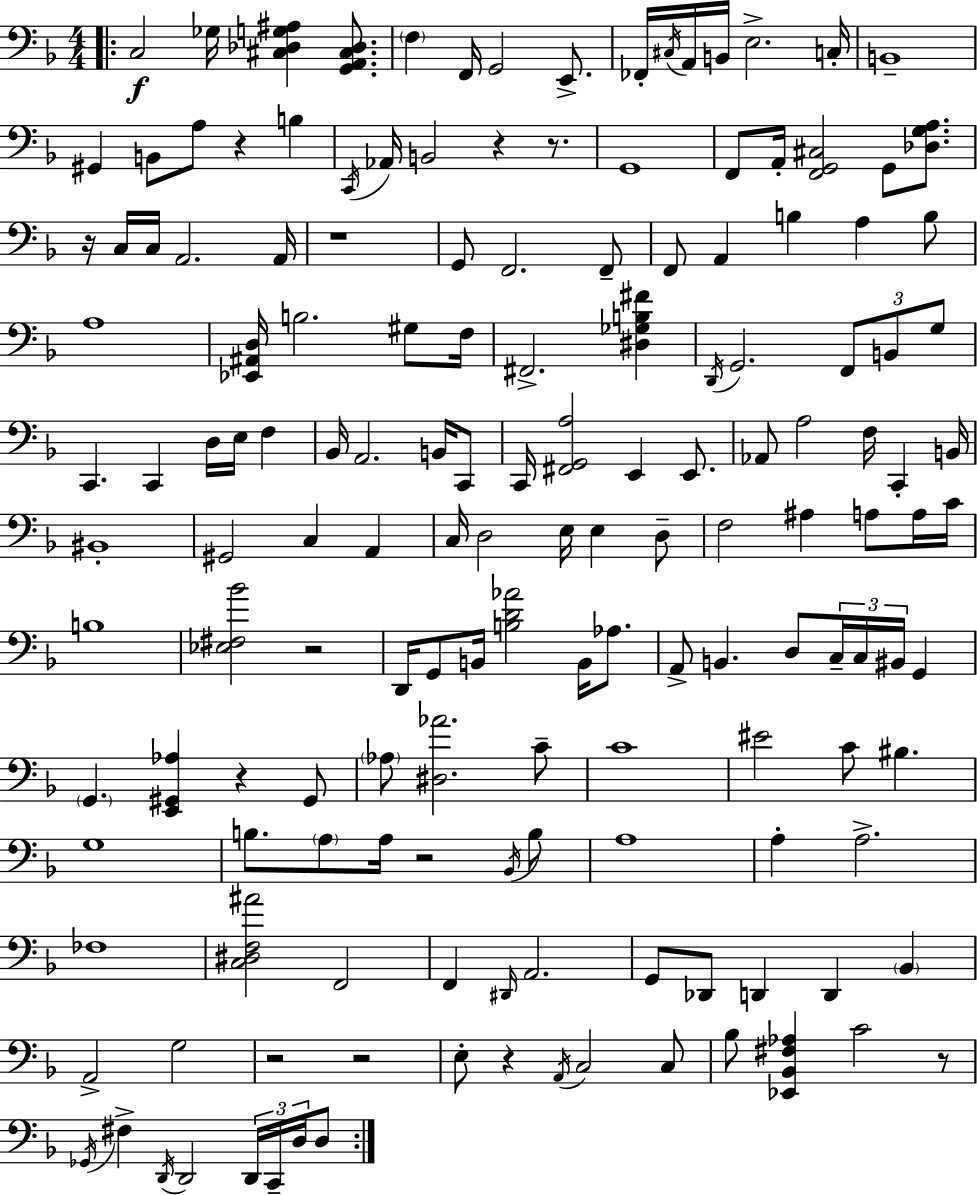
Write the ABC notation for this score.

X:1
T:
M:4/4
L:1/8
K:Dm clef=bass
|: !f!C,4 _G,/2 [^C,_D,=G,^A,]2 [=G,,=A,,^C,_D,]3/2 | F,2 F,,/2 G,,4 !accent!E,,3/2 | ._F,,/2 {/^C,/2} A,,/2 =B,,/2 !accent!E,6 .=C,/2 | !tenuto!=B,,8 |
^G,,2 =B,, A, z2 =B,2 | {/C,,/2} _A,,/2 =B,,4 z2 z3/2 | G,,8 | F,, .A,,/2 [F,,G,,^C,]4 G,, [_D,G,A,]3/2 |
z/2 C,/2 C,/2 A,,6 A,,/2 | z8 | G,, F,,6 !tenuto!F,, | F,, A,,2 =B,2 A,2 =B, |
A,8 | [_E,,^A,,D,]/2 =B,6 ^G, F,/2 | !accent!^F,,6 [^D,_G,=B,^F]2 | {/D,,/2} G,,6 (3F,, =B,, G, |
C,,3 C,,2 D,/2 E,/2 F,2 | B,,/2 A,,6 =B,,/2 C,, | C,,/2 [^F,,G,,A,]4 E,,2 E,,3/2 | _A,, =A,4 F,/2 .C,,2 =B,,/2 |
.^B,,8 | ^G,,4 C,2 A,,2 | C,/2 D,4 E,/2 E,2 !tenuto!D, | F,4 ^A,2 =A, =A,/2 C/2 |
=B,8 | [_E,^F,B]4 z4 | D,,/2 G,, =B,,/2 [=B,D_A]4 =B,,/2 _A,3/2 | !accent!A,, =B,,3 D, (3!tenuto!C,/2 C,/2 ^B,,/2 G,,2 |
G,,3 [E,,^G,,_A,]2 z2 ^G,, | _A, [^D,_A]6 !tenuto!C | C8 | ^E4 C ^B,3 |
G,8 | =B,3/2 A, A,/2 z4 {/_B,,/2} =B, | A,8 | .A,2 !accent!A,6 |
_F,8 | [C,^D,F,^A]4 F,,4 | F,,2 {^D,,/2} A,,6 | G,, _D,, =D,,2 =D,,2 B,,2 |
!accent!A,,4 G,4 | z4 z4 | .E, z2 {/A,,/2} C,4 C, | B, [_E,,B,,^F,_A,]2 C4 z |
{/_G,,/2} !accent!^F,2 {/D,,/2} D,,4 (3D,,/2 !tenuto!C,,/2 D,/2 D, :|